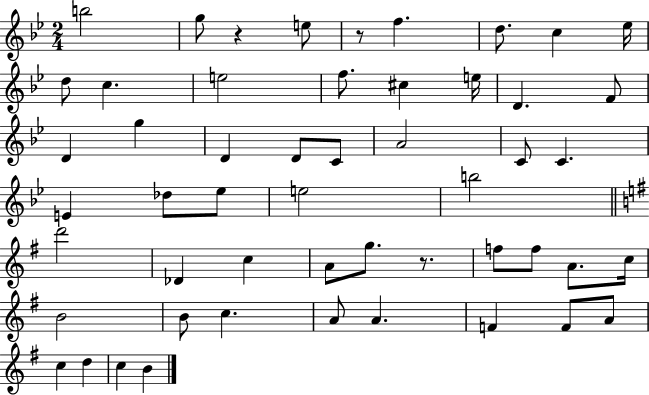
{
  \clef treble
  \numericTimeSignature
  \time 2/4
  \key bes \major
  b''2 | g''8 r4 e''8 | r8 f''4. | d''8. c''4 ees''16 | \break d''8 c''4. | e''2 | f''8. cis''4 e''16 | d'4. f'8 | \break d'4 g''4 | d'4 d'8 c'8 | a'2 | c'8 c'4. | \break e'4 des''8 ees''8 | e''2 | b''2 | \bar "||" \break \key g \major d'''2 | des'4 c''4 | a'8 g''8. r8. | f''8 f''8 a'8. c''16 | \break b'2 | b'8 c''4. | a'8 a'4. | f'4 f'8 a'8 | \break c''4 d''4 | c''4 b'4 | \bar "|."
}